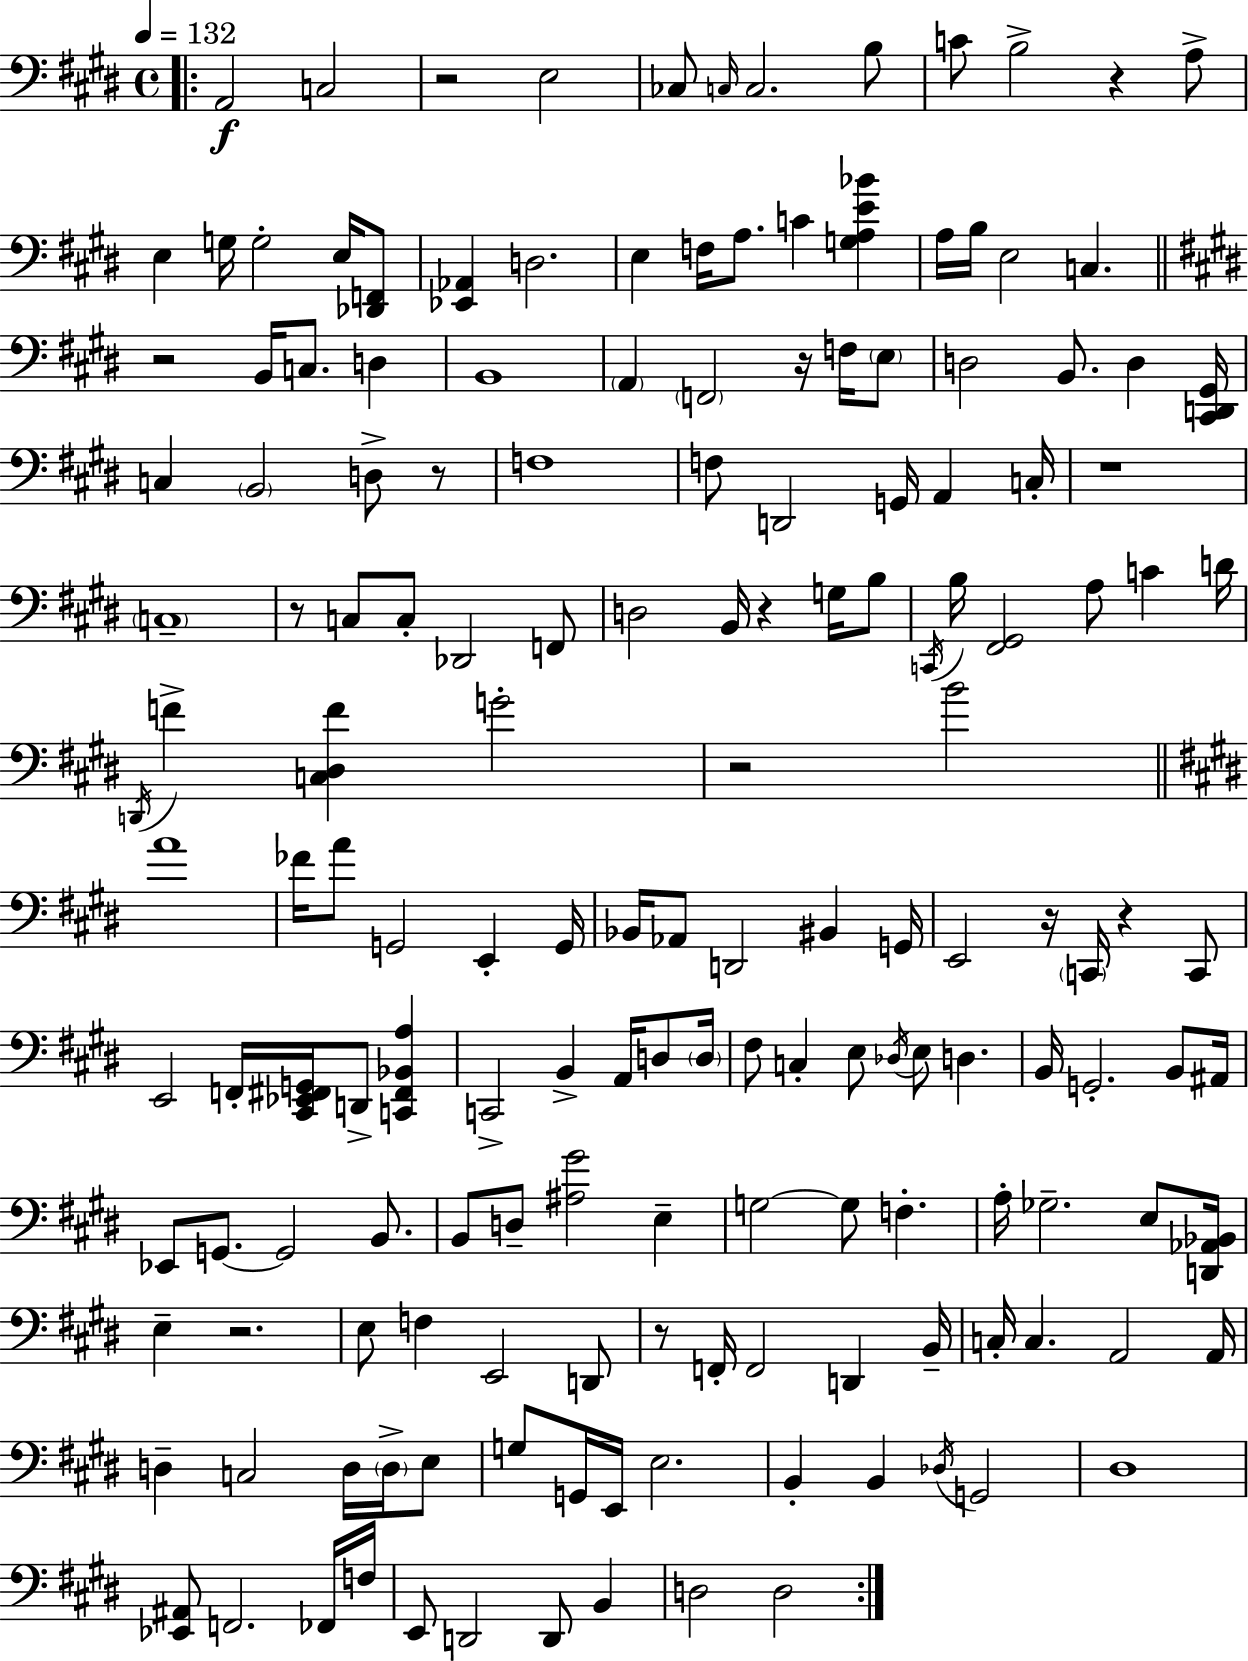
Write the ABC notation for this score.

X:1
T:
M:C
L:1/8
Q:1/4=132
K:E clef=bass
|: !f!A,,4 =C,4 | z4 E,4 | _C, {=C,/2} =C,6 B, | =C !accent!B,4 z2 !accent!A, |
E,2 =G,/2 .=G,4 E,/2 [_D,,=F,,] | [_E,,_A,,]2 =D,6 | E,2 =F,/2 A,3/2 =C2 [=G,A,E_B]2 | A,/2 B,/2 E,4 =C,3 ||
K:E clef=bass
z4 B,,/2 =C,3/2 =D,2 | B,,8 | A,,2 =F,,4 z/2 =F,/2 E, | =D,4 B,,3/2 =D,2 [C,,=D,,G,,]/2 |
=C,2 B,,4 !accent!=D, z | =F,8 | =F, =D,,4 =G,,/2 A,,2 .=C,/2 | z8 |
!tenuto!=C,8 | z =C, .=C, _D,,4 =F,, | =D,4 B,,/2 z2 =G,/2 B, | {/=C,,/2} B,/2 [F,,G,,]4 A, =C2 =D/2 |
{/=D,,/2} !accent!=F2 [=C,^D,=F]2 .=G4 | z4 B4 ||
K:E clef=bass
A8 | _F/2 A =G,,4 .E,,2 =G,,/2 | _B,,/2 _A,, =D,,4 ^B,,2 =G,,/2 | E,,4 z/2 =C,,/2 z2 =C,, |
E,,4 .=F,,/2 [C,,_E,,^F,,=G,,]/2 !accent!=D,, [=C,,^F,,_B,,A,]2 | !accent!=C,,4 !accent!B,,2 A,,/2 =D, =D,/2 | F, .=C,2 E, {/_D,/2} E, =D,3 | B,,/2 .=G,,6 B,, ^A,,/2 |
_E,, =G,,3/2- =G,,4 B,,3/2 | B,, !tenuto!=D, [^A,G]4 !tenuto!E,2 | =G,4- =G, .=F,3 | .A,/2 !tenuto!_G,6 E, [=D,,_A,,_B,,]/2 |
!tenuto!E,2 z6 | E, =F,2 E,,4 =D,, | z .=F,,/2 =F,,4 =D,,2 !tenuto!B,,/2 | .=C,/2 =C,3 A,,4 A,,/2 |
!tenuto!=D,2 =C,4 =D,/2 !accent!=D,/2 E, | =G, =G,,/2 E,,/2 E,6 | .B,,2 B,,2 {/_D,/2} =G,,4 | D,8 |
[_E,,^A,,] =F,,6 _F,,/2 =F,/2 | E,, =D,,4 =D,, B,,2 | =D,4 =D,4 :|